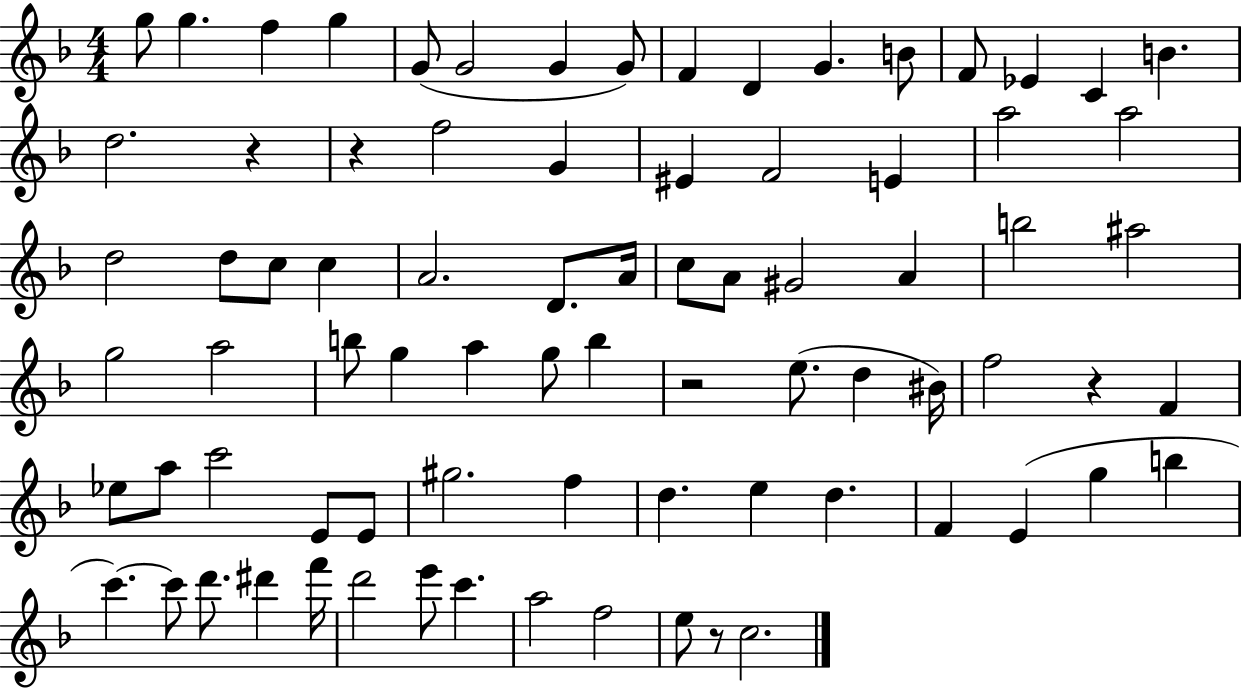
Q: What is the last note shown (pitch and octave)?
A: C5